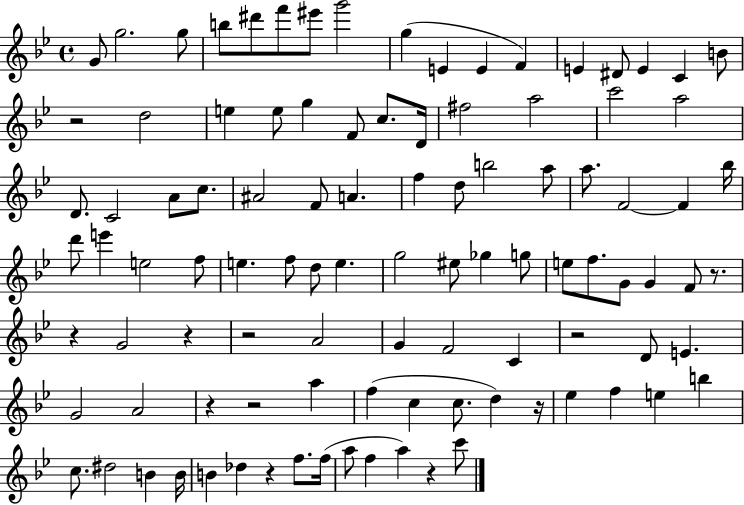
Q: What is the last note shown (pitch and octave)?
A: C6